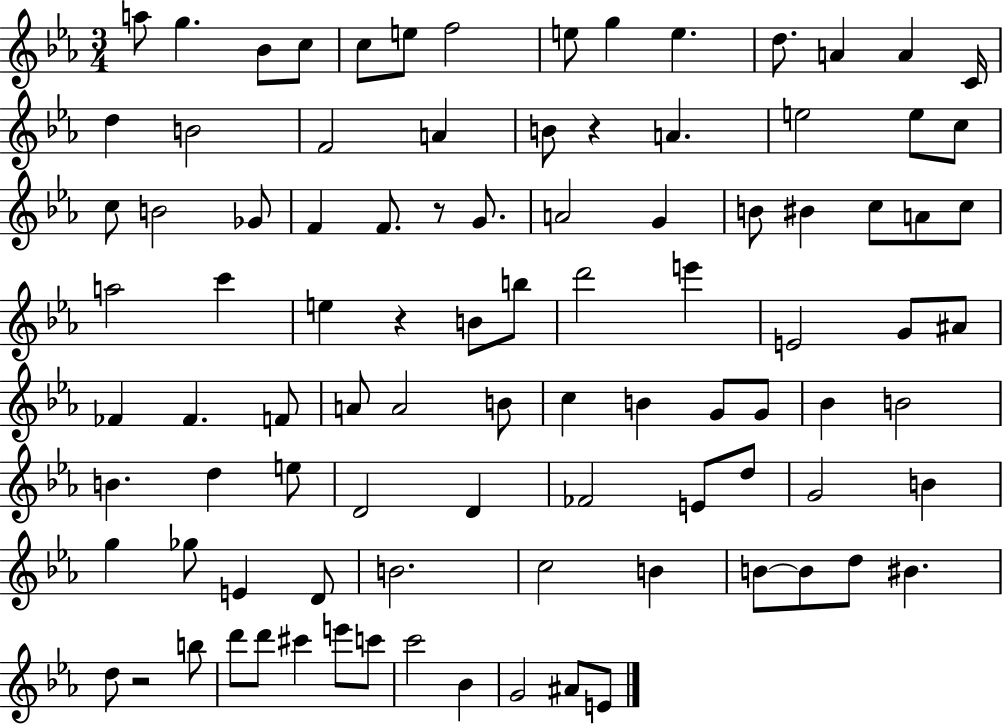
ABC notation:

X:1
T:
M:3/4
L:1/8
K:Eb
=a g3 B c | c =e f4 | =e g2 =e3 | d3/2 =A2 =A2 C/2 |
d2 =B4 | F4 =A2 | =B z2 =A3 | =e4 =e c |
c =B4 _G | F2 F3/2 z G3/2 | =A4 G2 | =B ^B2 c =A c |
=a4 c'2 | =e2 z2 =B =b | d'4 =e'2 | =E4 G ^A |
_F2 _F3 =F | =A =A4 =B | c2 =B2 G G | B2 =B4 |
=B3 d2 =e | D4 D2 | _F4 =E d | G4 =B2 |
g2 _g =E2 D | =B6 | c4 =B2 | =B- =B d ^B3 |
d z4 =b | d' d' ^c'2 =e' =c' | c'4 B2 | G4 ^A =E |]